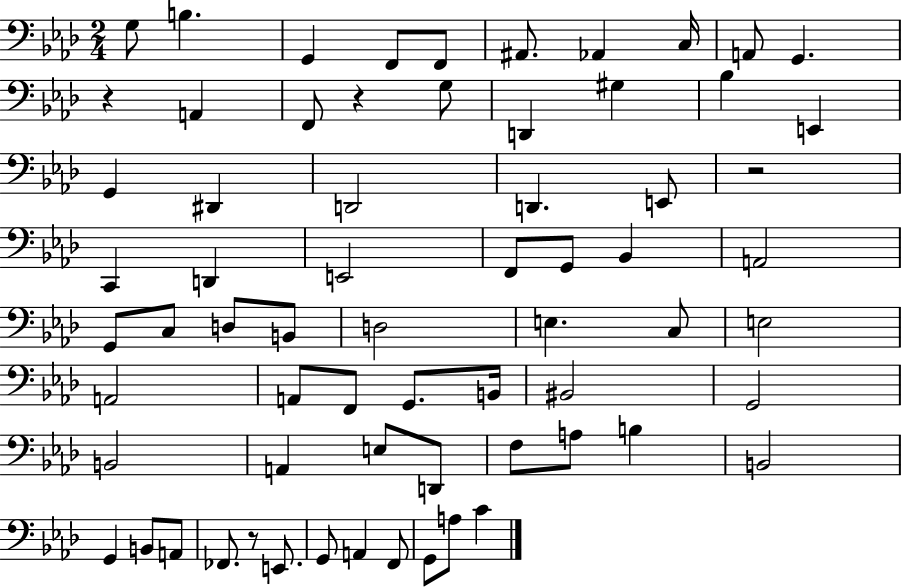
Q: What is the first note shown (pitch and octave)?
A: G3